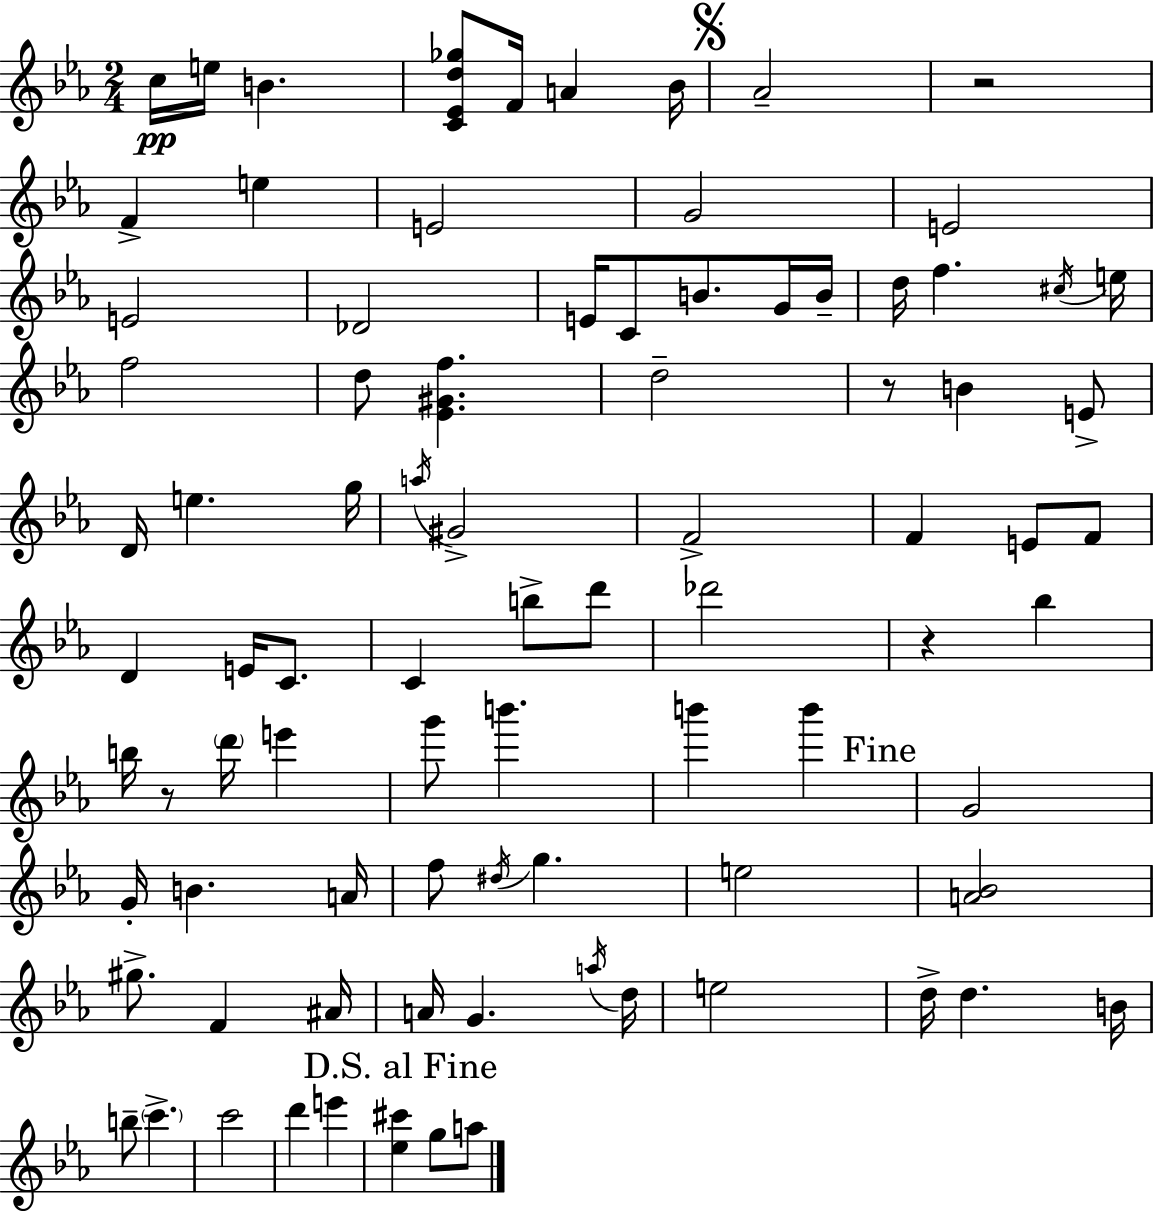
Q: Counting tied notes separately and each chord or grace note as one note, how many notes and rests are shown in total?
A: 86